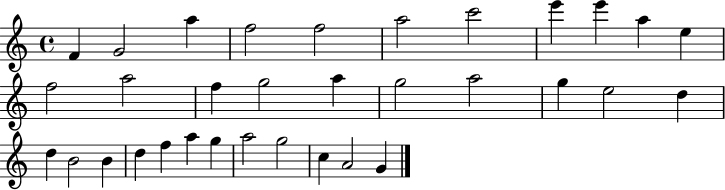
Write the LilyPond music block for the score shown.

{
  \clef treble
  \time 4/4
  \defaultTimeSignature
  \key c \major
  f'4 g'2 a''4 | f''2 f''2 | a''2 c'''2 | e'''4 e'''4 a''4 e''4 | \break f''2 a''2 | f''4 g''2 a''4 | g''2 a''2 | g''4 e''2 d''4 | \break d''4 b'2 b'4 | d''4 f''4 a''4 g''4 | a''2 g''2 | c''4 a'2 g'4 | \break \bar "|."
}